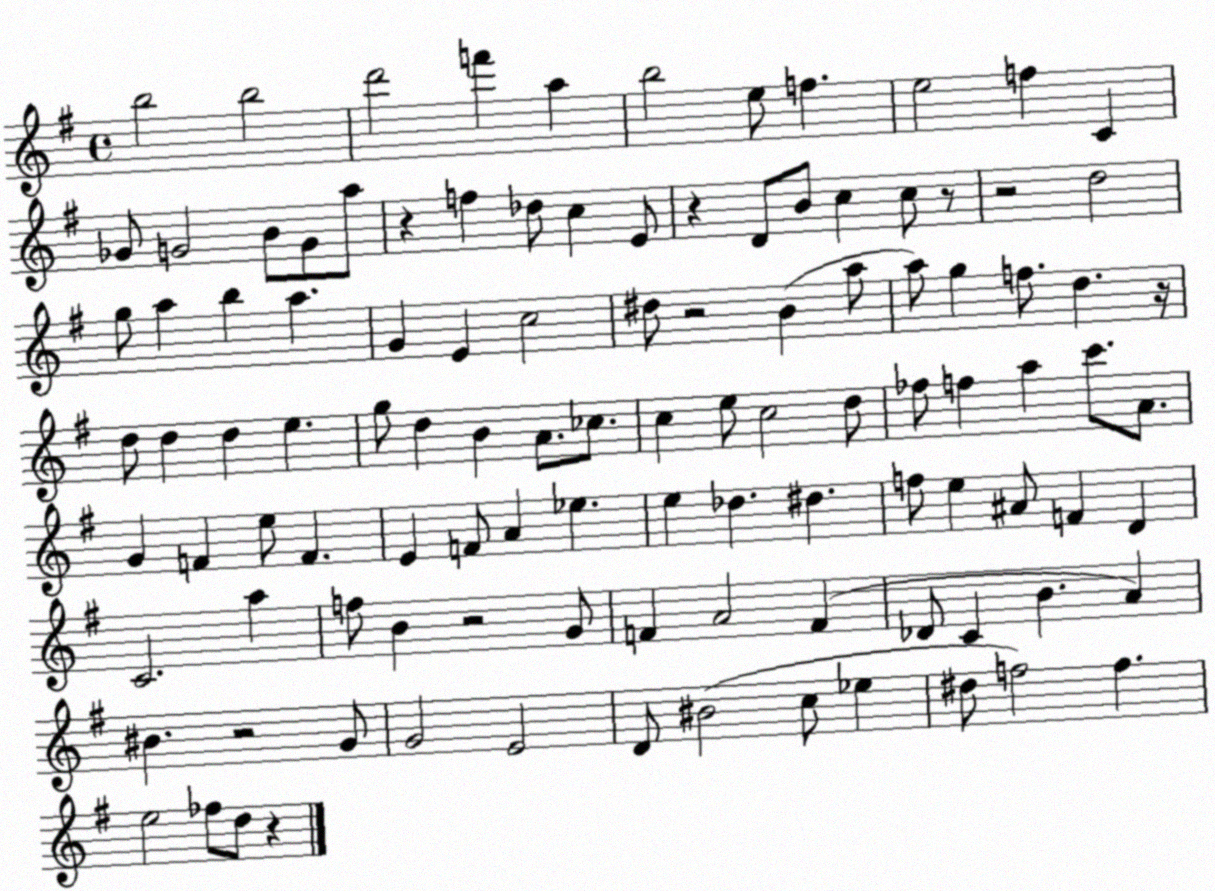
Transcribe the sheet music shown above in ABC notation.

X:1
T:
M:C
L:1/8
K:G
b4 b4 | d'4 =f'2 a2 | b4 e =f3 | e4 =f2 C2 |
_G =G4 B =G a | z2 =f2 _d c2 E | z2 D B c2 c z | z4 d4 |
g a2 b2 a3 | G2 E2 c4 | ^d z4 (B2 a | a) g2 =f3/2 d3 z/2 |
d d2 d2 e3 | g d2 B2 A3/2 _c3/2 | c2 e c4 d | _f =f2 a2 c'3/2 A3/2 |
G2 =F2 e =F3 | E2 =F A2 _e3 | e2 _d3 ^d3 | =f e2 ^A =F2 D2 |
C6 a2 | =f B2 z4 G | =F2 A4 (=F2 | _D C2 B3 A2) |
^B3 z4 G | G4 E4 | D (^B4 c _e2 | ^d =f4) =f3 |
e4 _f d z2 |]